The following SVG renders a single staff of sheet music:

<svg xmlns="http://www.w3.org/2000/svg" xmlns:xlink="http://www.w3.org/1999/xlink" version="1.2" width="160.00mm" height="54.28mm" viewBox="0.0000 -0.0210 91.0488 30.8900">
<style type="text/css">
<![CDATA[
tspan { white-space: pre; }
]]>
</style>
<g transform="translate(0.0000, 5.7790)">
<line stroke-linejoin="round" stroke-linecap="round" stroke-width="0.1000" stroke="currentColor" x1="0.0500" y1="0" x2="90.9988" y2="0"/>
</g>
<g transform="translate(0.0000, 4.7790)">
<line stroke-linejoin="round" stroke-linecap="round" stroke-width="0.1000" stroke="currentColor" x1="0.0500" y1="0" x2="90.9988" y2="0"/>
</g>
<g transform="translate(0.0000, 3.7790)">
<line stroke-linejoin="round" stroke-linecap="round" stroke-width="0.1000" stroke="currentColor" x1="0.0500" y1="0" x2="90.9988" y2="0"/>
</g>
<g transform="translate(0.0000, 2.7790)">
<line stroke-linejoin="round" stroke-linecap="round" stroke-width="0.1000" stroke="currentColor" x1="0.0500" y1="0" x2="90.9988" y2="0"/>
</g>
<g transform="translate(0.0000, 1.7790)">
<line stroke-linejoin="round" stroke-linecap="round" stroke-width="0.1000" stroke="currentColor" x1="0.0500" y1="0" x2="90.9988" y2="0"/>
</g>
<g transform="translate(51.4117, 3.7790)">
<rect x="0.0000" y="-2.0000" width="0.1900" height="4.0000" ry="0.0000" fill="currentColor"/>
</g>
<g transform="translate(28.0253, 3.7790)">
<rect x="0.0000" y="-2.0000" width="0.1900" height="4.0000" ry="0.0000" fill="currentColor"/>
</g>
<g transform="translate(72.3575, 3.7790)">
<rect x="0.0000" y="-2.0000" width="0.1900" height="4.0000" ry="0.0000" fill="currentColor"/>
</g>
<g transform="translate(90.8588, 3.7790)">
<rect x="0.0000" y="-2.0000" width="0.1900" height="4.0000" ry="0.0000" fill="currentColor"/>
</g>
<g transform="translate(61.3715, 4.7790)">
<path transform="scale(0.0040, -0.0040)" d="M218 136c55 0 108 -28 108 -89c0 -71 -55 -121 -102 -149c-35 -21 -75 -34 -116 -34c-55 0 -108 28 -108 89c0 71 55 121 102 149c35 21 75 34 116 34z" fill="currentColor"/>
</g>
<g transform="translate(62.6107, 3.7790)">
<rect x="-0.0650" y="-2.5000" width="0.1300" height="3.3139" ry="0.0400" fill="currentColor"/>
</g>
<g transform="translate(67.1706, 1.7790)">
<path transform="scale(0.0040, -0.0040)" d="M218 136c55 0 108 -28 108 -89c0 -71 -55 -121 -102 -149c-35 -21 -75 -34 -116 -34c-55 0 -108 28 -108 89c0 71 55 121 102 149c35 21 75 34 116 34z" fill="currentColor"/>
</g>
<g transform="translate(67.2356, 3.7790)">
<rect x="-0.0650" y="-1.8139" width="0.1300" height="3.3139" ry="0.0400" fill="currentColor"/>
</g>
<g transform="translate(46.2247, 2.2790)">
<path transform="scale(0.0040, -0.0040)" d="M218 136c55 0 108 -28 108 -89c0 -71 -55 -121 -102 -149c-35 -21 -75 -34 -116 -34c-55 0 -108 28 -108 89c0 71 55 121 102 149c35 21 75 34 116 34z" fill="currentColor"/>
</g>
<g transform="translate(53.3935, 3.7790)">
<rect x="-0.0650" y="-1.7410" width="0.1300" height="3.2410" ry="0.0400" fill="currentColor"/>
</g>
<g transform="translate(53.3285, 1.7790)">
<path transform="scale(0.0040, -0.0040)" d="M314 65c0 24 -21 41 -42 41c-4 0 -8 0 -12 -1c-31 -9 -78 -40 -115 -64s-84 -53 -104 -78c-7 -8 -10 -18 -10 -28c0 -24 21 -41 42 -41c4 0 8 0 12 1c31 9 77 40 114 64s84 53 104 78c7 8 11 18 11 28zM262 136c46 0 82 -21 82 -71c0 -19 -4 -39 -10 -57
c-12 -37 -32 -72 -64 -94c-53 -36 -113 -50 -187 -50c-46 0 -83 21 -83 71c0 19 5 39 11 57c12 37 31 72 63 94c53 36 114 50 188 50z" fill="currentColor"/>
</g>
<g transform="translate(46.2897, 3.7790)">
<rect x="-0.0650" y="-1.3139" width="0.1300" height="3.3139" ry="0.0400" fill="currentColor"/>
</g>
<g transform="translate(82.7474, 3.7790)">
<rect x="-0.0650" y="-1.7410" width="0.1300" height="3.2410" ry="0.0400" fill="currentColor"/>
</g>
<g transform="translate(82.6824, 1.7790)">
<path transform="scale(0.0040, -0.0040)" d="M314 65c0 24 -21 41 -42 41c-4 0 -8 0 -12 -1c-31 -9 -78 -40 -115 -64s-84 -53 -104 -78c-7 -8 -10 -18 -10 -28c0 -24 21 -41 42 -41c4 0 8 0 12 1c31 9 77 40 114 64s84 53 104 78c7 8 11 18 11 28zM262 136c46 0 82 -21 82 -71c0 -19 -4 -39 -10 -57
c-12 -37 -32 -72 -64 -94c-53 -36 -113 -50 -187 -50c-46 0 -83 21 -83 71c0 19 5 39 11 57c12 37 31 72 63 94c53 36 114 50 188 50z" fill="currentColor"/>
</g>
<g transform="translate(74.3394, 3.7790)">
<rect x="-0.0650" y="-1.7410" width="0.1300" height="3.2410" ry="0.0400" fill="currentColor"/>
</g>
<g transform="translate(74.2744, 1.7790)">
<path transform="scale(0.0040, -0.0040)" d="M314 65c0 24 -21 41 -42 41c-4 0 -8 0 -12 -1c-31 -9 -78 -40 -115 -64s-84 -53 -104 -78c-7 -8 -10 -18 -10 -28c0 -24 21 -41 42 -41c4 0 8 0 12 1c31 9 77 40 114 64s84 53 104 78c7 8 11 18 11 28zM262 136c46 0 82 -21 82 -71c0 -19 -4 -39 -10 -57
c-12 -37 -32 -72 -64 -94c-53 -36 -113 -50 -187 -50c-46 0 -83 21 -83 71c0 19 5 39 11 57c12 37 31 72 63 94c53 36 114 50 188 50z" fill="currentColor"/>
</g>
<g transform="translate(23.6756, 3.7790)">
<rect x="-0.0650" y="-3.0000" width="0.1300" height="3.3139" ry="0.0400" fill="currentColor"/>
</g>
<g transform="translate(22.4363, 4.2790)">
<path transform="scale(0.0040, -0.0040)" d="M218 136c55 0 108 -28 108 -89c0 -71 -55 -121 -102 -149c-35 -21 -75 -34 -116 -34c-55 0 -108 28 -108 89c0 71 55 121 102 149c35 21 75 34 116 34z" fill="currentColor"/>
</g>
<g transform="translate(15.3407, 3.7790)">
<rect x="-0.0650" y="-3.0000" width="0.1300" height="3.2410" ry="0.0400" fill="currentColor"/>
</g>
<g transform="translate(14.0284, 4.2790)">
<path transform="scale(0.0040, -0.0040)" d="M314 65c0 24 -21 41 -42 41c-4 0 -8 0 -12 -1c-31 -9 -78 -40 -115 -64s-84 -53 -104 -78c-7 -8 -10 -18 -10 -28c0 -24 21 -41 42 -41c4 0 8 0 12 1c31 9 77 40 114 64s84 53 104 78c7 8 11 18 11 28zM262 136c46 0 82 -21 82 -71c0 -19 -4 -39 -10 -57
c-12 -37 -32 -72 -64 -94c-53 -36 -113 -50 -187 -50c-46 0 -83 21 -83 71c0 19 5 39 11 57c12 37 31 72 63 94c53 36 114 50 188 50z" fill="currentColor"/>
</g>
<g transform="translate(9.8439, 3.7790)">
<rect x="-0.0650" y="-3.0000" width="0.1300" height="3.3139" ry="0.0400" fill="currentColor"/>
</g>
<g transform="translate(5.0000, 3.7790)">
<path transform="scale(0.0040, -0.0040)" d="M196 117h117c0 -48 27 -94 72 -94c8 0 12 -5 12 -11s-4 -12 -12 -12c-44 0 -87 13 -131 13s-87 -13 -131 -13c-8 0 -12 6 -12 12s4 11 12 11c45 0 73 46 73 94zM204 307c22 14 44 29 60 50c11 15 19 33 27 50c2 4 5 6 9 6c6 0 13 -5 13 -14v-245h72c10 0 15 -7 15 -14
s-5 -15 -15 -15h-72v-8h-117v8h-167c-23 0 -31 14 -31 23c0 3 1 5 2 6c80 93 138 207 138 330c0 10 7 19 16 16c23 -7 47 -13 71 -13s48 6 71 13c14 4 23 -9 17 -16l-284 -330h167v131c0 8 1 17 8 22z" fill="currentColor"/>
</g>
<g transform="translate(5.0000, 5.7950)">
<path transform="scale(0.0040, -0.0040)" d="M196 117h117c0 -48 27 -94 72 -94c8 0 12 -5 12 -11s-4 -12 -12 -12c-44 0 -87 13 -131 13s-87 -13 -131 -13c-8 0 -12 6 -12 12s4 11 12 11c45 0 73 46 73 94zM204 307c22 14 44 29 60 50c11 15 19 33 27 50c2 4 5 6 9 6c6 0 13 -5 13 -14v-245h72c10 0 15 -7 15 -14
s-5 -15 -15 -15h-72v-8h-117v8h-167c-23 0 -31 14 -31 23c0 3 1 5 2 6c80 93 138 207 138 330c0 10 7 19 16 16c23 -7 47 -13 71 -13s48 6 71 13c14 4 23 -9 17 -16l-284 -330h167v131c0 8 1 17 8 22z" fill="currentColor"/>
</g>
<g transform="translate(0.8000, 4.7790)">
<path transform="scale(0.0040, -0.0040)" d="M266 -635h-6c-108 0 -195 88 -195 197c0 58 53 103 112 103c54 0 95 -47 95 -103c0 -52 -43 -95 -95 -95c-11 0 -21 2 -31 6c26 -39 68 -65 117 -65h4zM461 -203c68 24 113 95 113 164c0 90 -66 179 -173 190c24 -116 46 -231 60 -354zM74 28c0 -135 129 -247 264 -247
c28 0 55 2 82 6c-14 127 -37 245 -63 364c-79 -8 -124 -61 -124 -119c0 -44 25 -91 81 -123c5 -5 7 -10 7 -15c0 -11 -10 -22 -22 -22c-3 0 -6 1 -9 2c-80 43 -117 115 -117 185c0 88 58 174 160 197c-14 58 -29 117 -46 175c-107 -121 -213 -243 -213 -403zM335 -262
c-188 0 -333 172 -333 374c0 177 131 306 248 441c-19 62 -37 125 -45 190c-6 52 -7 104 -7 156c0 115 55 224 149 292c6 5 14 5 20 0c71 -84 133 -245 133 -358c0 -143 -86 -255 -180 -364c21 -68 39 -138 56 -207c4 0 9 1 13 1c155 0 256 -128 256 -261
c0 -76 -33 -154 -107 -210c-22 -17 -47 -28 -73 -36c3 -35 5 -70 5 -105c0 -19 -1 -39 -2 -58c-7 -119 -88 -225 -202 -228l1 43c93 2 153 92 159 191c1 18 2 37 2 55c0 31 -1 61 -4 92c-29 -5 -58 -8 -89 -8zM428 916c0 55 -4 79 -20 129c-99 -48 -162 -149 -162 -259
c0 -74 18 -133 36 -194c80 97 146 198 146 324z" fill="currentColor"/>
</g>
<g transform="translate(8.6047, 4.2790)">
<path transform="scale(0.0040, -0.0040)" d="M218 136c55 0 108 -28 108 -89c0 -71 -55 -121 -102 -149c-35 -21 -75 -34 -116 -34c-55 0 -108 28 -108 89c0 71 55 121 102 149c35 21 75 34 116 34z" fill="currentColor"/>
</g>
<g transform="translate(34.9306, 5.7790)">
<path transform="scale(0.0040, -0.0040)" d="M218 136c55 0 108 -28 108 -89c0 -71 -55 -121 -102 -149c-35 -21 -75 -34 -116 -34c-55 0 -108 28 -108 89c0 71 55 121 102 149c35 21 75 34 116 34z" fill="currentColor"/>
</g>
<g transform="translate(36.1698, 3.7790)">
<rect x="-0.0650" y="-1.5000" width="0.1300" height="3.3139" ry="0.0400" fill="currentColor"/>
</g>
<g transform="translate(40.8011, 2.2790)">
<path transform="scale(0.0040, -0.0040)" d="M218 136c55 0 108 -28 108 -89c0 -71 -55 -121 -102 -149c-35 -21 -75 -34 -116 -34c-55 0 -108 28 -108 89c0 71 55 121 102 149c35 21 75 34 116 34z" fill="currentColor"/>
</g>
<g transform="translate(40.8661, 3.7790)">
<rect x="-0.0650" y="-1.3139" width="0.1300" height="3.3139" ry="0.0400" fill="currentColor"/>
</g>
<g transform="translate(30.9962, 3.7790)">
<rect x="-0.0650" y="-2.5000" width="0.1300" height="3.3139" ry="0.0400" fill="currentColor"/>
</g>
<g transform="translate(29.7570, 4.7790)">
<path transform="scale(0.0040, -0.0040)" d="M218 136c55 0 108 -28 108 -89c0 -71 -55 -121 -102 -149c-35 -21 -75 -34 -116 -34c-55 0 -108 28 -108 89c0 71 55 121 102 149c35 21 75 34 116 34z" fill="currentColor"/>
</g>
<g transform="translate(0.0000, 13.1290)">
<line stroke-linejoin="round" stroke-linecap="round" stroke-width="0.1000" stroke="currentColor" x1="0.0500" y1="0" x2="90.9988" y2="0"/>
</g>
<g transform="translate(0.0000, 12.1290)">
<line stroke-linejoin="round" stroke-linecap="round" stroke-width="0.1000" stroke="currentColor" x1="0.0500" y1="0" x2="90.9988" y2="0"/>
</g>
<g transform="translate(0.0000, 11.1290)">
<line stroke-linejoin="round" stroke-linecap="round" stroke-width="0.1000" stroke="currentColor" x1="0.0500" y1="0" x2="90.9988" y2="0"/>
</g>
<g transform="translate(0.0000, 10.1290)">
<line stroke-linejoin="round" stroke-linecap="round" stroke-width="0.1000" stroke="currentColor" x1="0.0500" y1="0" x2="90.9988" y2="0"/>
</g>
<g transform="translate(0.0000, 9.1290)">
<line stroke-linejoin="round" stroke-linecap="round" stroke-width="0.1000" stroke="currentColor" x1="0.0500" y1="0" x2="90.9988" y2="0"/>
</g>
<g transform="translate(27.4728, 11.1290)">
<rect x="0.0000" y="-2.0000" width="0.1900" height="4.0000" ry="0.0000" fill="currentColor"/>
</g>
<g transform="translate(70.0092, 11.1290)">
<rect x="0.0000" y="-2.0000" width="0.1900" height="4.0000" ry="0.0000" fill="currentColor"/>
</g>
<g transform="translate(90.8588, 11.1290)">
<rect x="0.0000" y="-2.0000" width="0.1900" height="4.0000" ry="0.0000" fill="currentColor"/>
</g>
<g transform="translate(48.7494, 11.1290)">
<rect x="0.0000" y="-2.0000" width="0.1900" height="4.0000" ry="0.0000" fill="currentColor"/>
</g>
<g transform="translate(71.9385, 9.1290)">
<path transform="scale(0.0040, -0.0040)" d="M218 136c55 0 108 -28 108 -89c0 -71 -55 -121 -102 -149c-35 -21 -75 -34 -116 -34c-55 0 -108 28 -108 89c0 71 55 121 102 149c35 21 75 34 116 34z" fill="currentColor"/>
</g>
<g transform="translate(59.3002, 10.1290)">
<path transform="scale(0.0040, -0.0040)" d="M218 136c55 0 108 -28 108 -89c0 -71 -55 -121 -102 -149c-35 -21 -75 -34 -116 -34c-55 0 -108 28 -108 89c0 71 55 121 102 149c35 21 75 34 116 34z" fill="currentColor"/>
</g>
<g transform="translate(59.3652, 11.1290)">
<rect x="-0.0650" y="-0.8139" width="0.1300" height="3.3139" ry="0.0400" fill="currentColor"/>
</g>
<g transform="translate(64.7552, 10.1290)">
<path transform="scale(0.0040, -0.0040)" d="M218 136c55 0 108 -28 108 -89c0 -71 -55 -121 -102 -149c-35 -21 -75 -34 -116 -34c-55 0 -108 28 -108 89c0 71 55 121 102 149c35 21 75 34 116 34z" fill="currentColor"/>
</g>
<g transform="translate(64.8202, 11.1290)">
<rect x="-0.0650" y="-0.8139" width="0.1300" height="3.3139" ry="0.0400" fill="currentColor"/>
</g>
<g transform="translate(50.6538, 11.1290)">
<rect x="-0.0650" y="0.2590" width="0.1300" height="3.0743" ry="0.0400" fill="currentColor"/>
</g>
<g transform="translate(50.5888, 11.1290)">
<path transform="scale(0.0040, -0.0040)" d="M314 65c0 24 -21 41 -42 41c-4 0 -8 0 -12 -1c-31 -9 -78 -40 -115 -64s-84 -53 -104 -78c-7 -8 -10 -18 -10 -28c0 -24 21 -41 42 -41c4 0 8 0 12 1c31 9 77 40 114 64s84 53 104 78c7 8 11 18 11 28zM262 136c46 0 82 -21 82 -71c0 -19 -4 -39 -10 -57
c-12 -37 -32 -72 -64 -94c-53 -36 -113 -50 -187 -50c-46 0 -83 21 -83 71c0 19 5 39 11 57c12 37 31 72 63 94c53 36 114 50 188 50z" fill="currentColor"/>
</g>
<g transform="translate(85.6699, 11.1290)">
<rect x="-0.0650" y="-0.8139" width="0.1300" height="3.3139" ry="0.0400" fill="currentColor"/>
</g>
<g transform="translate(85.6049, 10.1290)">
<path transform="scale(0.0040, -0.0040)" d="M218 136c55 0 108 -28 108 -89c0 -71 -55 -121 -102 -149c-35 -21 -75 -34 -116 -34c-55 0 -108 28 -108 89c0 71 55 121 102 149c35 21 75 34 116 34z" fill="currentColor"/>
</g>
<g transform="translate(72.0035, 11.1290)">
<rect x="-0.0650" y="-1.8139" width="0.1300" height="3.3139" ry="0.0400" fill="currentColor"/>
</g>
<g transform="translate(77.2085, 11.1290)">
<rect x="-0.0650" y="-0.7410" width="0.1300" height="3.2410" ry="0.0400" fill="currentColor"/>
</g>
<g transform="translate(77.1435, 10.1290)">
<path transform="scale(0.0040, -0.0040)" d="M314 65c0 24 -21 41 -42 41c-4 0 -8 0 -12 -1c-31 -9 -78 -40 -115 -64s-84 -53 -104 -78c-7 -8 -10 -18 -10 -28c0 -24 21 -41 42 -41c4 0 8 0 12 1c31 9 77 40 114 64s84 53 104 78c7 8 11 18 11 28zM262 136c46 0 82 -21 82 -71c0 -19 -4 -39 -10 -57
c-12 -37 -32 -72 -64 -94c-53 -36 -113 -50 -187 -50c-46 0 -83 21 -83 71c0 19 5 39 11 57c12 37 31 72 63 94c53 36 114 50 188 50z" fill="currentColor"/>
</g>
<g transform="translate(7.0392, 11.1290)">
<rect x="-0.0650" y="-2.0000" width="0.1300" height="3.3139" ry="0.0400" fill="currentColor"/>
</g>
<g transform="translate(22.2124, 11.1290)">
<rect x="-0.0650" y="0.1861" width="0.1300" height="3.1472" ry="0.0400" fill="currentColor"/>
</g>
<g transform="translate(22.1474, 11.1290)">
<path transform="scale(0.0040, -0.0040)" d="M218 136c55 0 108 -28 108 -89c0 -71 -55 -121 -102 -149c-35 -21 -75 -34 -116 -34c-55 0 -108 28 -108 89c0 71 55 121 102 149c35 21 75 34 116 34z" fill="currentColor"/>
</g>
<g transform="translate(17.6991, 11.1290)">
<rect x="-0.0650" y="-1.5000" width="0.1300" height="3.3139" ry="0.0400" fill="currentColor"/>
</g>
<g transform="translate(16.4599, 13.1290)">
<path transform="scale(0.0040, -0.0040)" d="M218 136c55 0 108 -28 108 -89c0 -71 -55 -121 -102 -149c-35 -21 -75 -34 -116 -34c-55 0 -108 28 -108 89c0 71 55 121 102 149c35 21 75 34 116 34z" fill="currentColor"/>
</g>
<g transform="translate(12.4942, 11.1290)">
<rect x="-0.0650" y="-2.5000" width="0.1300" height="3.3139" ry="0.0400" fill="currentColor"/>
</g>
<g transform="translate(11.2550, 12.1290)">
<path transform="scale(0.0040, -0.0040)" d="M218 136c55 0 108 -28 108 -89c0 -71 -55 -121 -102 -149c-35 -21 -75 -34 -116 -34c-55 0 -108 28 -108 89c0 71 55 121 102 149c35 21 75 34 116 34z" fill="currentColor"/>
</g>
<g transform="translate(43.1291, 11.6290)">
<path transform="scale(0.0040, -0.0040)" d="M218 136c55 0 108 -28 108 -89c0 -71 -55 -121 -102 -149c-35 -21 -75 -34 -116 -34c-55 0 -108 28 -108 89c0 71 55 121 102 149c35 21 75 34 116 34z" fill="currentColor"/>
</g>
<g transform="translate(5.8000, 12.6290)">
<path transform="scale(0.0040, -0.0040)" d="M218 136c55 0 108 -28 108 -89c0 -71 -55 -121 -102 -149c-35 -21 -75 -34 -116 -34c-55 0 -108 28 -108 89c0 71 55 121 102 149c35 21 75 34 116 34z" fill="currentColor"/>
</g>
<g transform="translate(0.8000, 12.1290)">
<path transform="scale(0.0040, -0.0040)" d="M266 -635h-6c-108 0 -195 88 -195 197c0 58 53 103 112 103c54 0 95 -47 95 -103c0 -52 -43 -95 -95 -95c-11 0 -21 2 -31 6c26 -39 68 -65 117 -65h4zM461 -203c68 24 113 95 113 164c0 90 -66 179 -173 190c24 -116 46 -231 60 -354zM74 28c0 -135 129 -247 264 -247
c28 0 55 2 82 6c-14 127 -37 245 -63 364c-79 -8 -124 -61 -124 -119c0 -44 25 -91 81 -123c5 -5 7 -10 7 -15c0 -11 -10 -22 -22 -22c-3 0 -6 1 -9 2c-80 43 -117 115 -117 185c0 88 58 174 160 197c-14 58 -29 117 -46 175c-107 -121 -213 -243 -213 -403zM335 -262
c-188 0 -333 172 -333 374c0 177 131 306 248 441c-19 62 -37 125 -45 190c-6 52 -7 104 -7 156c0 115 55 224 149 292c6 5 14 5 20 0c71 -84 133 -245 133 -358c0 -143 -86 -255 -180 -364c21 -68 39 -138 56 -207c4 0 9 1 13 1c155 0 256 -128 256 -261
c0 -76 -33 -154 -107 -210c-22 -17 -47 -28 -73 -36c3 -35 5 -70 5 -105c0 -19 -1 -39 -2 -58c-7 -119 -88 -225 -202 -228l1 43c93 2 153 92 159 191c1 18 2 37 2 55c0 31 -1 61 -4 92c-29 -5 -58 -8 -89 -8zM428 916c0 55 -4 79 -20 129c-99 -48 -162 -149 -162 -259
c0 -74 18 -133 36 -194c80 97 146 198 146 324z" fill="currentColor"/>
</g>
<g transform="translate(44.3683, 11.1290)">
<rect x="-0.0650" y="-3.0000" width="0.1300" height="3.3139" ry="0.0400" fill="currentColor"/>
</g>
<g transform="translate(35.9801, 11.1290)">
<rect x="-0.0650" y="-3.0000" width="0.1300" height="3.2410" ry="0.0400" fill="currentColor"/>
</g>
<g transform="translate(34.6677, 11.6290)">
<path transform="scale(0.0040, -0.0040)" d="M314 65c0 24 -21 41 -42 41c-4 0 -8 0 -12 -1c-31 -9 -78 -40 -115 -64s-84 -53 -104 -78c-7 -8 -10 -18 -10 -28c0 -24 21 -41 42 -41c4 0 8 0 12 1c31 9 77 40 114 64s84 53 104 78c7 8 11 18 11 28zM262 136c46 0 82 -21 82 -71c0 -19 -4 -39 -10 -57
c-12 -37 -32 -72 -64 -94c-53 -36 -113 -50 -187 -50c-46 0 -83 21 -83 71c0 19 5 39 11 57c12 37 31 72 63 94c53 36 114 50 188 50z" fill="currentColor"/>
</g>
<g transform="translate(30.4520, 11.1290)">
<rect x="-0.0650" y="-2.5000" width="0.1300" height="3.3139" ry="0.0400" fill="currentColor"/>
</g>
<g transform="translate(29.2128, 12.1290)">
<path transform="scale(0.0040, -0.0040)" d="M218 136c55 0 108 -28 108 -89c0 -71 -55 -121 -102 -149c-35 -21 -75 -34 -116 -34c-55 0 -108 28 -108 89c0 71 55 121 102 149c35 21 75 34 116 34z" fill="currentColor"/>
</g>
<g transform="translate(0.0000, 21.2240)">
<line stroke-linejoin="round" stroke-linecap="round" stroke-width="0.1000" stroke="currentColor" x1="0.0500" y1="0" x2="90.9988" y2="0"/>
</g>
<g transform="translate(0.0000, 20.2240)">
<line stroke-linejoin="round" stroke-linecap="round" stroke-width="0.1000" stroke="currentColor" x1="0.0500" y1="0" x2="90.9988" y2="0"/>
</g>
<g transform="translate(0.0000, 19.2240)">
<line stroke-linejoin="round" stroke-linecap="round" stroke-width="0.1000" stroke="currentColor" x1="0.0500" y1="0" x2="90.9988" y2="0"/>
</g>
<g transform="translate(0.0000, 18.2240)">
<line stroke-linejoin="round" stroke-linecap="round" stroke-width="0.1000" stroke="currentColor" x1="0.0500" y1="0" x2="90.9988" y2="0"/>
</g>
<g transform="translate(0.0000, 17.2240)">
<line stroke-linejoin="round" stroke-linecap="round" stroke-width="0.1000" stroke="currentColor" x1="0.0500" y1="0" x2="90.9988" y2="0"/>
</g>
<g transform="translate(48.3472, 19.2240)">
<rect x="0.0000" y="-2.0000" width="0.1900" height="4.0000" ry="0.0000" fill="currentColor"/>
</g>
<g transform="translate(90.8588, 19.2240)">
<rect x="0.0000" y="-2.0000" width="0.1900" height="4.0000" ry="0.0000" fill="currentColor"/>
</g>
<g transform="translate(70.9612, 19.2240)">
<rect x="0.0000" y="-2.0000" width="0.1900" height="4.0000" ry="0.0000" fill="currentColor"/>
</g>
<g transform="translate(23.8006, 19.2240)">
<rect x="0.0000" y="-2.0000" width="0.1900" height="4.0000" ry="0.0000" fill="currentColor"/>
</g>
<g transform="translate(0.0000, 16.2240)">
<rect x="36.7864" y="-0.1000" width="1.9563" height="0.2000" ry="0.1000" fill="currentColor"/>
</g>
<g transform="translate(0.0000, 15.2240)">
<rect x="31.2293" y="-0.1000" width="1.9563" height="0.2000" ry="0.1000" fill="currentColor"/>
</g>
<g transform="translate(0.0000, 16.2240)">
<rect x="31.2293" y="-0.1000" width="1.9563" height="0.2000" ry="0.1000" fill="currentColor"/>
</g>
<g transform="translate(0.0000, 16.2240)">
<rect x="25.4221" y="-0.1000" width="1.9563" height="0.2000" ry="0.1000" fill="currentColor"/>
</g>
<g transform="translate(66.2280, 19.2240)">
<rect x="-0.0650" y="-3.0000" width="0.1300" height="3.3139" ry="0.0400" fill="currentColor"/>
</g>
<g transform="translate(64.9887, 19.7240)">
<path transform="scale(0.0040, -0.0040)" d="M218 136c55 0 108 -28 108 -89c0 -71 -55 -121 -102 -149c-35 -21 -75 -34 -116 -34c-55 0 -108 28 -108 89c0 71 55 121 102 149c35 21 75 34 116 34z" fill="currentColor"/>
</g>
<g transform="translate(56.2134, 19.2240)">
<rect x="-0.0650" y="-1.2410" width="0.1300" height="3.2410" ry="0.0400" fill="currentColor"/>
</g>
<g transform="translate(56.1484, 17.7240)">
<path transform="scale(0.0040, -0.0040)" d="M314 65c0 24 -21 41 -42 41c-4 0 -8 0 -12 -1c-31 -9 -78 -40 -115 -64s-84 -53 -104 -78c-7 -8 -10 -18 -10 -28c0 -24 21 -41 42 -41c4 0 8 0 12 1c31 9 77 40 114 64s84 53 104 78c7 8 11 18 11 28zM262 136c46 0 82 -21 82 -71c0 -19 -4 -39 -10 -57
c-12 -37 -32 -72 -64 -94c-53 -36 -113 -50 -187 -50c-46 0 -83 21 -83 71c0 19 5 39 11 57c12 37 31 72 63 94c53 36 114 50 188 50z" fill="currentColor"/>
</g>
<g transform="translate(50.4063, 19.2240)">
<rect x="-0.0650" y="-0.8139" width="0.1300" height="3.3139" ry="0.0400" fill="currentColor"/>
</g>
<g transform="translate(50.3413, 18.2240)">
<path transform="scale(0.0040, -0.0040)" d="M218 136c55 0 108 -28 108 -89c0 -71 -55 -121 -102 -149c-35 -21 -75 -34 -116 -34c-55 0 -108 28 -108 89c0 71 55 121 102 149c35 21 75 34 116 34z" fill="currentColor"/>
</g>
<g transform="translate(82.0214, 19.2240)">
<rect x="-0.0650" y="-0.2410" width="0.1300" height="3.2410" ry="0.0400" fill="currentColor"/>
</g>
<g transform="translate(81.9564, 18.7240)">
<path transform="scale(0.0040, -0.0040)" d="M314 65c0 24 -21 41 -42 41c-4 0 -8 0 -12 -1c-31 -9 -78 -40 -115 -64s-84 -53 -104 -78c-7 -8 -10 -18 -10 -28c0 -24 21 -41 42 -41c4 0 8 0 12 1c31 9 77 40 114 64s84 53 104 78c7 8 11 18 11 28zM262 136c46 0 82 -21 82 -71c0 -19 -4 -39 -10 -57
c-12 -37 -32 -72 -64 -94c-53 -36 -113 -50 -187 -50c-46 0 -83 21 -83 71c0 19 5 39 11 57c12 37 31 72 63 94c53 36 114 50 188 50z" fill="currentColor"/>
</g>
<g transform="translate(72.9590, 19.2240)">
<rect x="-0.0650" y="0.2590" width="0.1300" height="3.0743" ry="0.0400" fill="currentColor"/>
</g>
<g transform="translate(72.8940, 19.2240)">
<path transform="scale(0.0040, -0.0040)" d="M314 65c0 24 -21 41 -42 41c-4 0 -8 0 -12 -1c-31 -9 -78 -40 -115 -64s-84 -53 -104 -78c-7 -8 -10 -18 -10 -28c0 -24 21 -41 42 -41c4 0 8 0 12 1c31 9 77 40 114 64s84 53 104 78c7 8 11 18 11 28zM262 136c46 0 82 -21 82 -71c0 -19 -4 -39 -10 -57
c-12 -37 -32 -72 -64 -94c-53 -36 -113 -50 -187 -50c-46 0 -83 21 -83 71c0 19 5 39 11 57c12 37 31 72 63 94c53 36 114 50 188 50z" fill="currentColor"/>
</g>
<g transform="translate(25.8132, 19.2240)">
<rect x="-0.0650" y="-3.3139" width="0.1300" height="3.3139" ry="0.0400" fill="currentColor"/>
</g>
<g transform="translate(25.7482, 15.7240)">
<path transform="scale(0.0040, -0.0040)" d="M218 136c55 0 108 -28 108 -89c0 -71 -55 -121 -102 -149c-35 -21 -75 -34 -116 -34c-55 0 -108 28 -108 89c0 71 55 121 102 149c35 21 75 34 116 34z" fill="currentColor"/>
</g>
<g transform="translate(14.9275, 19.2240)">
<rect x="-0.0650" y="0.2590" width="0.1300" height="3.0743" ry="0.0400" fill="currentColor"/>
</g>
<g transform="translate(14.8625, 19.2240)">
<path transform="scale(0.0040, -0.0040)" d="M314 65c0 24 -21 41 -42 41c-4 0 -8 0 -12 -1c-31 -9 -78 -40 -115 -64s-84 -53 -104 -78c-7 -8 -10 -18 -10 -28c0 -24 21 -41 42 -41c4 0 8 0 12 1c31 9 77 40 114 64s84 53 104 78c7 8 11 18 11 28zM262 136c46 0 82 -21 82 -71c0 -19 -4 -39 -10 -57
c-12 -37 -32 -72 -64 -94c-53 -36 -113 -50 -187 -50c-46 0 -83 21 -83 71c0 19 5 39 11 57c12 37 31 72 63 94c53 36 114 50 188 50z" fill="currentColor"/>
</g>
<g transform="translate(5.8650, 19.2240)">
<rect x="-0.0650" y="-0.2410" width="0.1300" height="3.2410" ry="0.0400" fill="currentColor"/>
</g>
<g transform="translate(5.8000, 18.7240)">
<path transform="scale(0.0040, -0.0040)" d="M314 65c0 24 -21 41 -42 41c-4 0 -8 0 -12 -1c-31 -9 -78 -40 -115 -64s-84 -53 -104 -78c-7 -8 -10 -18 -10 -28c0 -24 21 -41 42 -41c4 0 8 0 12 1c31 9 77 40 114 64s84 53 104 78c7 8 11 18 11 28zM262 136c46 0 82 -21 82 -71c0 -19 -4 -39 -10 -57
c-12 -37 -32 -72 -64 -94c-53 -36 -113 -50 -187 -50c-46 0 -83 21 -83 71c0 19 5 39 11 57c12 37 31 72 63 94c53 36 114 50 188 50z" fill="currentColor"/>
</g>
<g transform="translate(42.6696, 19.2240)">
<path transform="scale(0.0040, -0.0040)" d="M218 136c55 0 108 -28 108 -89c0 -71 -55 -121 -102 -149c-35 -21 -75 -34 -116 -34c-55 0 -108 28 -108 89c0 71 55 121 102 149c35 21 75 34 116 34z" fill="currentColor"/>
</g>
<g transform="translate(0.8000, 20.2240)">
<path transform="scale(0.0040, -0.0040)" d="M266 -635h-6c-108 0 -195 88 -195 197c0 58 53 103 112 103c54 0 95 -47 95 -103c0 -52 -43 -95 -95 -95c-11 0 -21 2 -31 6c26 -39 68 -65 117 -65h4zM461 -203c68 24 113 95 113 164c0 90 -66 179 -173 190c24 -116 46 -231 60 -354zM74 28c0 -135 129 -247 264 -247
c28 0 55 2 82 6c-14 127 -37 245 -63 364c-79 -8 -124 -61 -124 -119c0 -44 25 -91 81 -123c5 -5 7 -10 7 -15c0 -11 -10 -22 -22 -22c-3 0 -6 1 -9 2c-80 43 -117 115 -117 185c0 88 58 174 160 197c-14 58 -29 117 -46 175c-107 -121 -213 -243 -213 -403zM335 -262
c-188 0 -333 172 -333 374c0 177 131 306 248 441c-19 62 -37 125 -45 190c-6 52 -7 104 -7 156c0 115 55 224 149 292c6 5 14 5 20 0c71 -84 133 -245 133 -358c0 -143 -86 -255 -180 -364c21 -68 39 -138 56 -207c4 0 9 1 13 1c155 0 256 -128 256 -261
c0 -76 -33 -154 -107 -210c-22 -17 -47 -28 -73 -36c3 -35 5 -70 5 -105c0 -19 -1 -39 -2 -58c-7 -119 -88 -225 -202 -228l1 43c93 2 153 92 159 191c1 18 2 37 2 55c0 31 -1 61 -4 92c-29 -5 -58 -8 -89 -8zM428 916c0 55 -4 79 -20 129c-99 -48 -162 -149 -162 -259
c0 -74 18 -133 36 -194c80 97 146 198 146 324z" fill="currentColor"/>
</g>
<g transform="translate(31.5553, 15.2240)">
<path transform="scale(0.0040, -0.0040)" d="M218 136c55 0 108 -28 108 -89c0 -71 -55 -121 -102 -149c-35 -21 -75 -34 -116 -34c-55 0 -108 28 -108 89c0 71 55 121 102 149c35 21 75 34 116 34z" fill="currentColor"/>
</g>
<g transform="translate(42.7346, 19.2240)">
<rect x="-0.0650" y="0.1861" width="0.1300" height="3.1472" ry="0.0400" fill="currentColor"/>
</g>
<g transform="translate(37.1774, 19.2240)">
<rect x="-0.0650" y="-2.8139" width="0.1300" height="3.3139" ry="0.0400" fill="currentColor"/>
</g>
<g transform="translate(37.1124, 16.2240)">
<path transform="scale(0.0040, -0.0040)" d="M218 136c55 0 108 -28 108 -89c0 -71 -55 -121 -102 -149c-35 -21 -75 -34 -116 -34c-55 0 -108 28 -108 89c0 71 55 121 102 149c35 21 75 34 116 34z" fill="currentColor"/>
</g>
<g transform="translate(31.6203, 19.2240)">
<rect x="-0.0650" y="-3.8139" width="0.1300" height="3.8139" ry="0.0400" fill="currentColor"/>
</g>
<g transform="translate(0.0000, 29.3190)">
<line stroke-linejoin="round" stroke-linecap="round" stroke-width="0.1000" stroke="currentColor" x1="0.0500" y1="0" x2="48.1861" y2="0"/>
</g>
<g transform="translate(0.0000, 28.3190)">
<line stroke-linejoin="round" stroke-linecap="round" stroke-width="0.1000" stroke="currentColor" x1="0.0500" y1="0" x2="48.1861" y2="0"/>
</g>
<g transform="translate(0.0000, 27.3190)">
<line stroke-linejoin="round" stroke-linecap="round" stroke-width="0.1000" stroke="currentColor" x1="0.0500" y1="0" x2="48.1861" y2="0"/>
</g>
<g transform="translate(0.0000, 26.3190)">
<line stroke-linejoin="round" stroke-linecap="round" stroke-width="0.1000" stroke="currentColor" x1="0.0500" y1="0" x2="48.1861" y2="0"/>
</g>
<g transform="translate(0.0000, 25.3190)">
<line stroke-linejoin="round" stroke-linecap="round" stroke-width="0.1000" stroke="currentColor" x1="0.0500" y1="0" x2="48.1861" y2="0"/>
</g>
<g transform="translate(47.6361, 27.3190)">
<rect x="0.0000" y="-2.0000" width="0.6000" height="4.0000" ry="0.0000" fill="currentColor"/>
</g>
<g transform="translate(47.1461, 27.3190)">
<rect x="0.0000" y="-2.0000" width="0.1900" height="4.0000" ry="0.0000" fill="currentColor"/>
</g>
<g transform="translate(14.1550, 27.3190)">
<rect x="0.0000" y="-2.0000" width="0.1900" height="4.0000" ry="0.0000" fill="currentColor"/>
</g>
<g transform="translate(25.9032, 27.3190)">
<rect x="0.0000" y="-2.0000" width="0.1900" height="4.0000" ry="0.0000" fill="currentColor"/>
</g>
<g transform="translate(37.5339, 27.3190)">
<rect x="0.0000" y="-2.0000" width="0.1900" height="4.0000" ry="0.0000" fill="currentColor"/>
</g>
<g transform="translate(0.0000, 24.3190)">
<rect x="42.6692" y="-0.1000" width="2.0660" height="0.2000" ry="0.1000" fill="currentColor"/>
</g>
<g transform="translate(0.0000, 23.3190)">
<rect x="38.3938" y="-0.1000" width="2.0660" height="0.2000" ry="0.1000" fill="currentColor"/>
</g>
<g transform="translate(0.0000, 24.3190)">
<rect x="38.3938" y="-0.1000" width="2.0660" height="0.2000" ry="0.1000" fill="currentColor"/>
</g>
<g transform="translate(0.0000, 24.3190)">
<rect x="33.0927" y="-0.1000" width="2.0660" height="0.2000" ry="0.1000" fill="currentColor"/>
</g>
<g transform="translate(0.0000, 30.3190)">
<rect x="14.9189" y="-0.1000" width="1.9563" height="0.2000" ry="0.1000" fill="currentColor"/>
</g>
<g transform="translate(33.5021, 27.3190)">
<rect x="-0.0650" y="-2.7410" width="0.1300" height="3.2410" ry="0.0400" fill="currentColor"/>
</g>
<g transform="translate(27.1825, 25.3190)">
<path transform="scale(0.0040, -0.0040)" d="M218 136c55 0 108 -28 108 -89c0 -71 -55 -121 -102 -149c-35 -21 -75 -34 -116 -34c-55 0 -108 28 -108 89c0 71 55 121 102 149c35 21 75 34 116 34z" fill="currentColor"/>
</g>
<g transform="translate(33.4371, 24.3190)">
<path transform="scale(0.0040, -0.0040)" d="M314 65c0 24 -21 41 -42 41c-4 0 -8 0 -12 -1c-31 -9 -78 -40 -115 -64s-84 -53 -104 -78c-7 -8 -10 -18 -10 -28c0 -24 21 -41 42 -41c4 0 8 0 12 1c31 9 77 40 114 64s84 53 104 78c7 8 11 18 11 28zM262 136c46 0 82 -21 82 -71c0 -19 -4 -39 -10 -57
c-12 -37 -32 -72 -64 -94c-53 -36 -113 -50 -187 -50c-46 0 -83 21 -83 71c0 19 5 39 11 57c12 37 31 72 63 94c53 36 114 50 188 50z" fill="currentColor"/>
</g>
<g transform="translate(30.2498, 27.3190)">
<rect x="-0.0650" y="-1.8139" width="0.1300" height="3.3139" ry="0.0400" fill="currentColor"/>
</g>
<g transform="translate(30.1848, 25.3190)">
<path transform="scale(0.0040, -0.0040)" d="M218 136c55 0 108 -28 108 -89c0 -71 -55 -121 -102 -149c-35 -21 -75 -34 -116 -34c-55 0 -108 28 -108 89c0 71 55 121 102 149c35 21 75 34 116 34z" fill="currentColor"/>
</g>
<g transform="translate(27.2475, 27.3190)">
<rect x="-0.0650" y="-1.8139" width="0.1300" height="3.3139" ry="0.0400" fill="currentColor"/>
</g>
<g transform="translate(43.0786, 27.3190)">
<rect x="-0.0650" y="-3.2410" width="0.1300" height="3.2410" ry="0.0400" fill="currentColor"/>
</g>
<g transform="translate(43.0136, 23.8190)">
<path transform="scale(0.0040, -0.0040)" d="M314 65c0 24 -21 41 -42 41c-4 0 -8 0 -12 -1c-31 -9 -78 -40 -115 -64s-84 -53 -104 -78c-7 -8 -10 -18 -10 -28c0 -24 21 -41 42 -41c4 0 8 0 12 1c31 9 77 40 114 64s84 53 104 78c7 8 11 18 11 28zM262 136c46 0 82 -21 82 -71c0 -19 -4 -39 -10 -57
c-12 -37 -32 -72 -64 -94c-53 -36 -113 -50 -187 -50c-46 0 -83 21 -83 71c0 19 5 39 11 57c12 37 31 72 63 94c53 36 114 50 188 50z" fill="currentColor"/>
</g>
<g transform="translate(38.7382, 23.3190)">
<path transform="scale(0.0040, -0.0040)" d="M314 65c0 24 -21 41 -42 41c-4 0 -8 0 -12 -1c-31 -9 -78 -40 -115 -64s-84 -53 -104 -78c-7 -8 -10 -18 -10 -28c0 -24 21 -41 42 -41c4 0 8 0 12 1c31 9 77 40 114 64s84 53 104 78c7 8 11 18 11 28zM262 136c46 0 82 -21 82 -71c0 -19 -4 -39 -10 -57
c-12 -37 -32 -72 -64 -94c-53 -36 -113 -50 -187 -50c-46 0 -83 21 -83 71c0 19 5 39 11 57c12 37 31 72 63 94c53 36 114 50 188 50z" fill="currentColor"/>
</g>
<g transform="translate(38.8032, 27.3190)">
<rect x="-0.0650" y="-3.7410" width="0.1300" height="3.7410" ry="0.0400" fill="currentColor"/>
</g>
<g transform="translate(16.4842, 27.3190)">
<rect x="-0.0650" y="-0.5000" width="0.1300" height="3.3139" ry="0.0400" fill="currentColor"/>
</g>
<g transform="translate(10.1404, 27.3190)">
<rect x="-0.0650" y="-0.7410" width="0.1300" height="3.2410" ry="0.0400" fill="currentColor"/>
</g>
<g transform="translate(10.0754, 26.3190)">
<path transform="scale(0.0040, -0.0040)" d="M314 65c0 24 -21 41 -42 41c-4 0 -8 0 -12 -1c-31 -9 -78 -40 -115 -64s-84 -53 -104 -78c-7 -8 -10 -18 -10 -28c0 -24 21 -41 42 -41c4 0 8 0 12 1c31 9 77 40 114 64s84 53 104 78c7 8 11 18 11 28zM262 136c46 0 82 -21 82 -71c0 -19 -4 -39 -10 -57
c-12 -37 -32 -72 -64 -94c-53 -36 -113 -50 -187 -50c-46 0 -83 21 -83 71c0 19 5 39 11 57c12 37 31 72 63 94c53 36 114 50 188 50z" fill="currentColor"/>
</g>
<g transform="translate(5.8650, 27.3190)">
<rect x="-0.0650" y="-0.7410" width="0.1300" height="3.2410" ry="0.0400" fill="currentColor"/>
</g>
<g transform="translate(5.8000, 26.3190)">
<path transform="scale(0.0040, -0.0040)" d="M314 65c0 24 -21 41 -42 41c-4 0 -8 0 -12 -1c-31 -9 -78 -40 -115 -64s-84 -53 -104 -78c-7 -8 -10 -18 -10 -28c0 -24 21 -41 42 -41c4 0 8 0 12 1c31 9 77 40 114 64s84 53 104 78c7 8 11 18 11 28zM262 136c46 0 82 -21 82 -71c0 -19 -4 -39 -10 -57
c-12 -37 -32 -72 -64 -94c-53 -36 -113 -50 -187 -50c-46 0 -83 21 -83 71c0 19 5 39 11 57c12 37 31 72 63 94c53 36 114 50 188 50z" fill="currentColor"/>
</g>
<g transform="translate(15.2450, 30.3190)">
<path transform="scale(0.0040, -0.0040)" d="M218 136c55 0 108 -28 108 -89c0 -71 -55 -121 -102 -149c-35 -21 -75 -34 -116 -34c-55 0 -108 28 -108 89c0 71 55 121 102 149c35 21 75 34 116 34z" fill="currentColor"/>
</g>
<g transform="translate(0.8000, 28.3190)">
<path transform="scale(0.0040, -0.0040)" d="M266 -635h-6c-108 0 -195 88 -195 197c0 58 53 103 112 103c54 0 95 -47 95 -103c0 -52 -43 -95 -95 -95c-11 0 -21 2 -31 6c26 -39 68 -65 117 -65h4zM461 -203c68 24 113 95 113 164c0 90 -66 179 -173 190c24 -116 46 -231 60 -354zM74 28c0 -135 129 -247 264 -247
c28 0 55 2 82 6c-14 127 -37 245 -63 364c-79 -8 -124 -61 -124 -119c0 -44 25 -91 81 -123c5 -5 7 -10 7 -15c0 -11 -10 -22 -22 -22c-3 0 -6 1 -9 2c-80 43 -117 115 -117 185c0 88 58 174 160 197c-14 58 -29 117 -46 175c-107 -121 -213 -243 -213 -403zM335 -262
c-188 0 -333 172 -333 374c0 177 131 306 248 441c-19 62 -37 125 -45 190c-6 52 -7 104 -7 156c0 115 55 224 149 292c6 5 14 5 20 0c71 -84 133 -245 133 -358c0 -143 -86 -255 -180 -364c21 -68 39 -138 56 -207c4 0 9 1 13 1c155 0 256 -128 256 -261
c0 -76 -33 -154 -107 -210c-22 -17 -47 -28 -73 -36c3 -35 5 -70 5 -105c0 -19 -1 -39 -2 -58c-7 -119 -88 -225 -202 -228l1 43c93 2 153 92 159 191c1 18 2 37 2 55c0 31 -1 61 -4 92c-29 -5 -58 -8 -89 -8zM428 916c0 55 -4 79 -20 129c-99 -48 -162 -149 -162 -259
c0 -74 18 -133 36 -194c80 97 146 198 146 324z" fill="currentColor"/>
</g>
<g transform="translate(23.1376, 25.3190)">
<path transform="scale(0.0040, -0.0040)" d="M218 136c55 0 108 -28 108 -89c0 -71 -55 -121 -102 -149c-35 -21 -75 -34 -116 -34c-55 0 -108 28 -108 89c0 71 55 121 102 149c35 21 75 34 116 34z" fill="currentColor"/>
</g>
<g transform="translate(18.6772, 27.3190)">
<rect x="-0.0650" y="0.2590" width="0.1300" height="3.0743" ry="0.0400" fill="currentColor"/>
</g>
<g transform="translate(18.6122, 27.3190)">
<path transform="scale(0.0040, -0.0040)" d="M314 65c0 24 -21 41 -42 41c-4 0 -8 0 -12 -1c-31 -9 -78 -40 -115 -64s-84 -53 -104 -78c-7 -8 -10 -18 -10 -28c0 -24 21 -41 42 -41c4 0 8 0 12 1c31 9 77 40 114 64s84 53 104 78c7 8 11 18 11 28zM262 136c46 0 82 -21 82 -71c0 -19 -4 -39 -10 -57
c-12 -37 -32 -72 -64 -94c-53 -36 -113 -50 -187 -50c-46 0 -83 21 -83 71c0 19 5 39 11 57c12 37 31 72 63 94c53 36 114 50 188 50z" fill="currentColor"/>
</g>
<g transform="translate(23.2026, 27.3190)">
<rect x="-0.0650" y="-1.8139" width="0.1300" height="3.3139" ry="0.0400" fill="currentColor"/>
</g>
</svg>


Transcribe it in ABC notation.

X:1
T:
M:4/4
L:1/8
K:C
A2 A4 A2 | G2 E2 e2 e2 | f4 G2 f2 | f4 f4 |
F2 G2 E2 B2 | G2 A4 A2 | B4 d2 d2 | f2 d4 d2 |
c4 B4 | b2 c'2 a2 B2 | d2 e4 A2 | B4 c4 |
d4 d4 | C2 B4 f2 | f2 f2 a4 | c'4 b4 |]